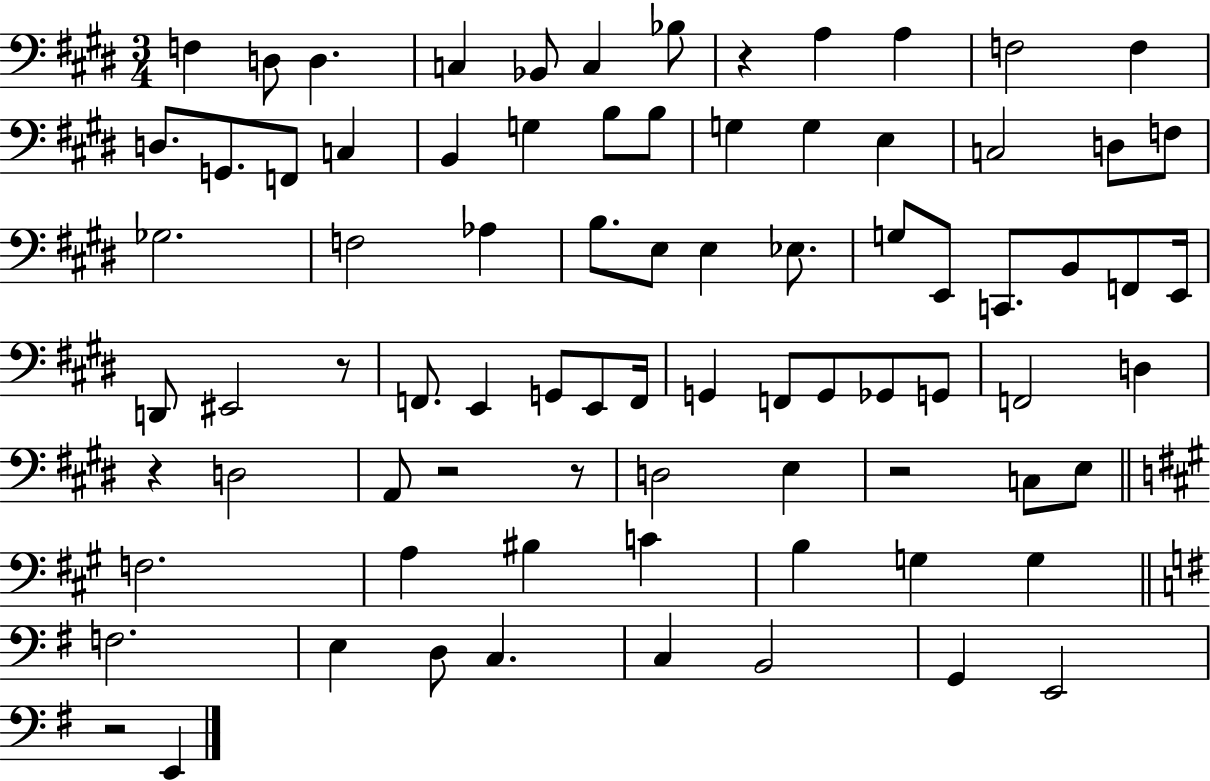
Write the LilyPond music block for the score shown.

{
  \clef bass
  \numericTimeSignature
  \time 3/4
  \key e \major
  f4 d8 d4. | c4 bes,8 c4 bes8 | r4 a4 a4 | f2 f4 | \break d8. g,8. f,8 c4 | b,4 g4 b8 b8 | g4 g4 e4 | c2 d8 f8 | \break ges2. | f2 aes4 | b8. e8 e4 ees8. | g8 e,8 c,8. b,8 f,8 e,16 | \break d,8 eis,2 r8 | f,8. e,4 g,8 e,8 f,16 | g,4 f,8 g,8 ges,8 g,8 | f,2 d4 | \break r4 d2 | a,8 r2 r8 | d2 e4 | r2 c8 e8 | \break \bar "||" \break \key a \major f2. | a4 bis4 c'4 | b4 g4 g4 | \bar "||" \break \key g \major f2. | e4 d8 c4. | c4 b,2 | g,4 e,2 | \break r2 e,4 | \bar "|."
}